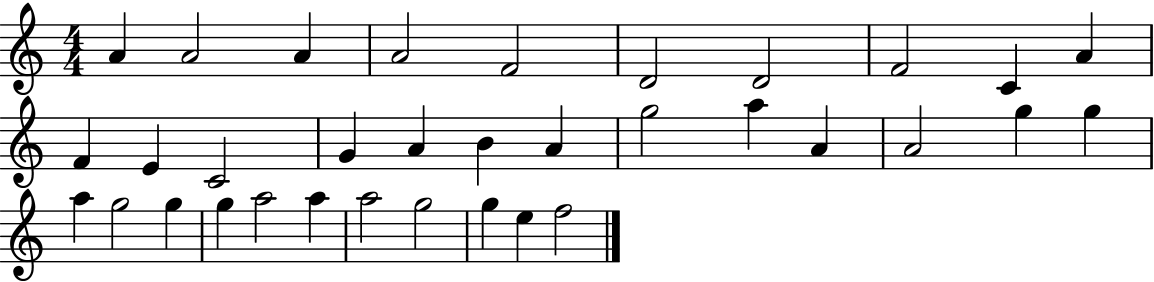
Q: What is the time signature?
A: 4/4